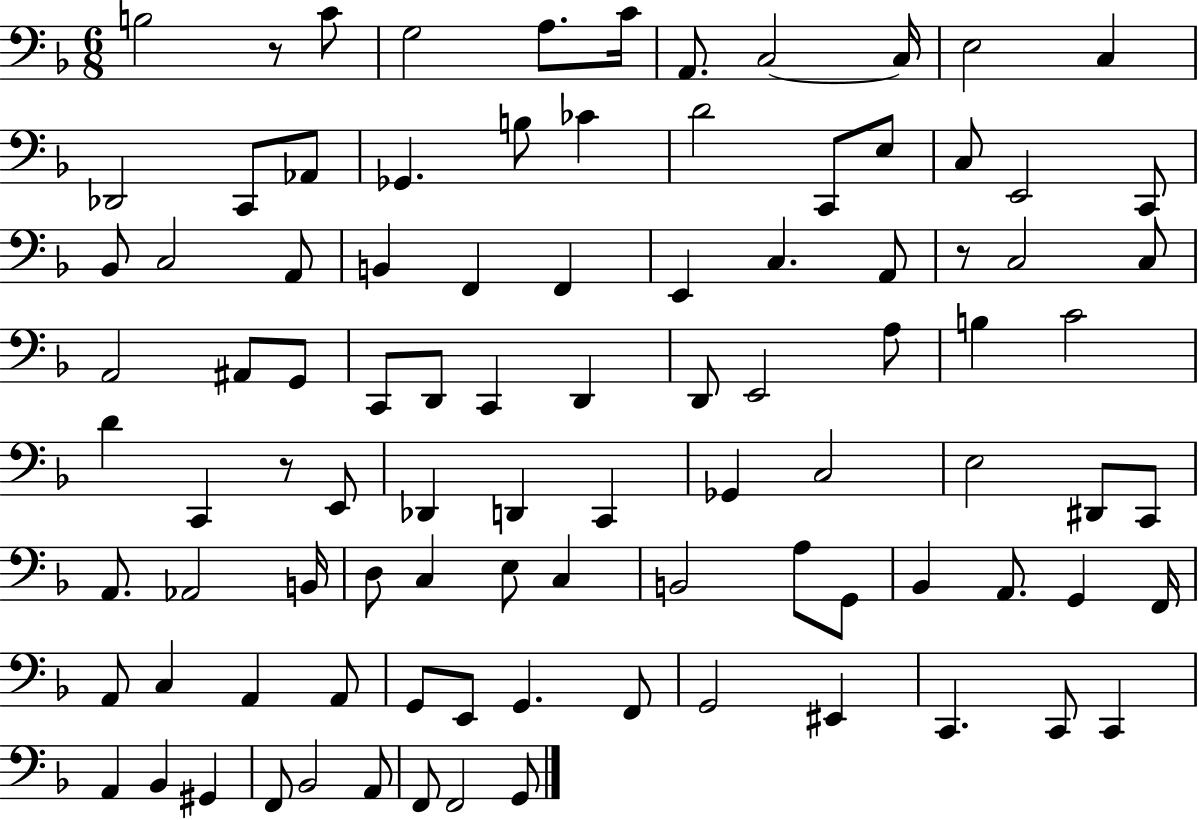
{
  \clef bass
  \numericTimeSignature
  \time 6/8
  \key f \major
  b2 r8 c'8 | g2 a8. c'16 | a,8. c2~ c16 | e2 c4 | \break des,2 c,8 aes,8 | ges,4. b8 ces'4 | d'2 c,8 e8 | c8 e,2 c,8 | \break bes,8 c2 a,8 | b,4 f,4 f,4 | e,4 c4. a,8 | r8 c2 c8 | \break a,2 ais,8 g,8 | c,8 d,8 c,4 d,4 | d,8 e,2 a8 | b4 c'2 | \break d'4 c,4 r8 e,8 | des,4 d,4 c,4 | ges,4 c2 | e2 dis,8 c,8 | \break a,8. aes,2 b,16 | d8 c4 e8 c4 | b,2 a8 g,8 | bes,4 a,8. g,4 f,16 | \break a,8 c4 a,4 a,8 | g,8 e,8 g,4. f,8 | g,2 eis,4 | c,4. c,8 c,4 | \break a,4 bes,4 gis,4 | f,8 bes,2 a,8 | f,8 f,2 g,8 | \bar "|."
}